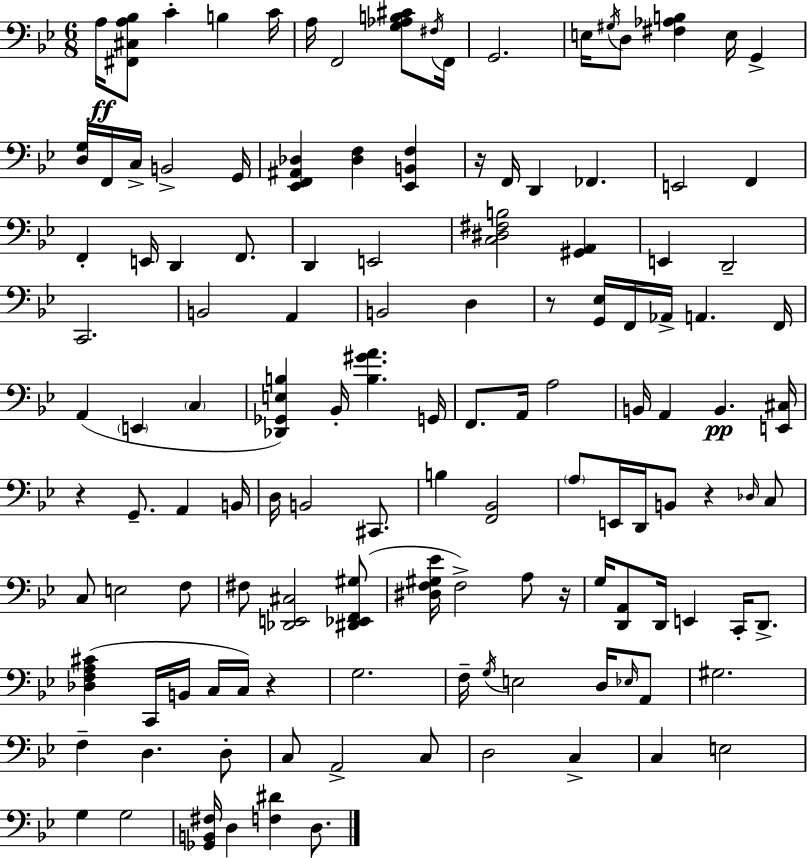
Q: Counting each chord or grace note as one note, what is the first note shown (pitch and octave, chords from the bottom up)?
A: A3